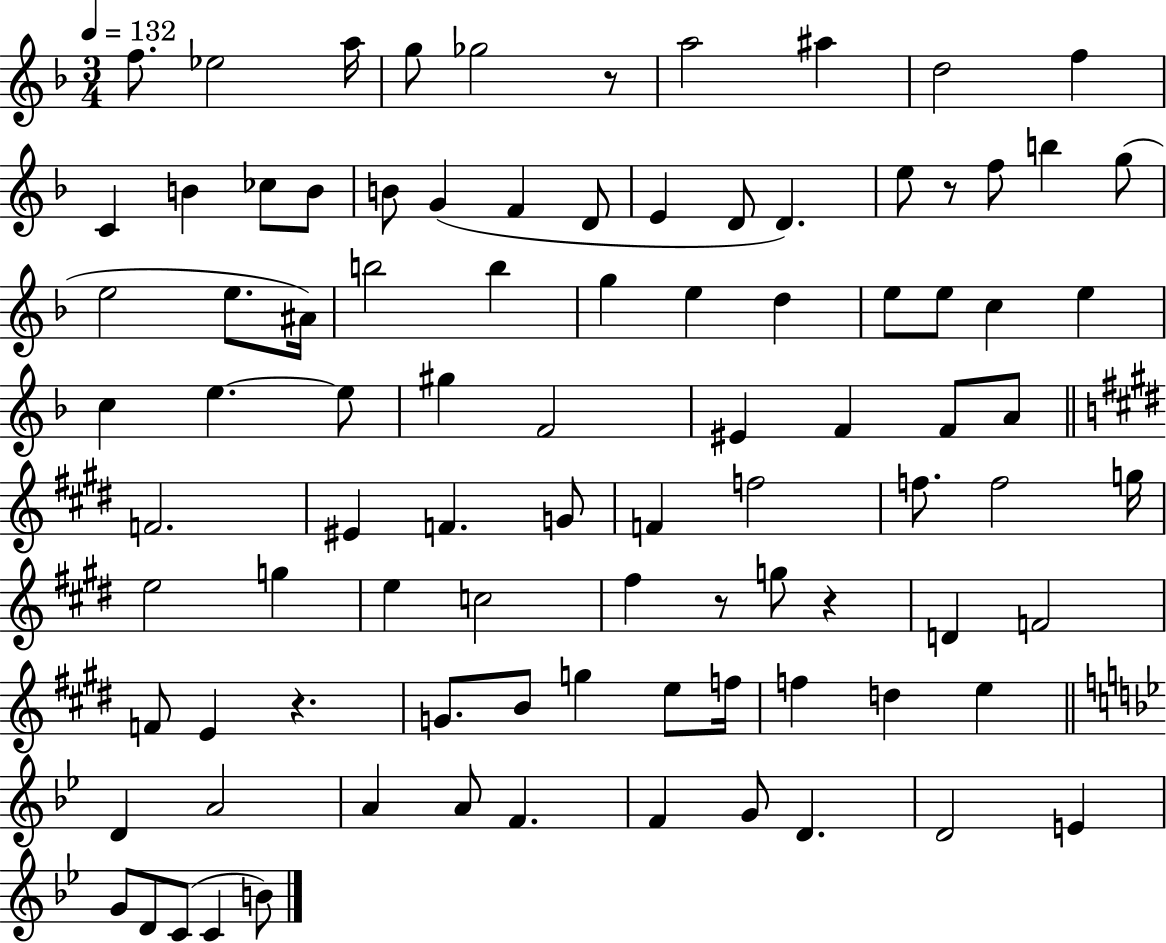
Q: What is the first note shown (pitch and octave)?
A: F5